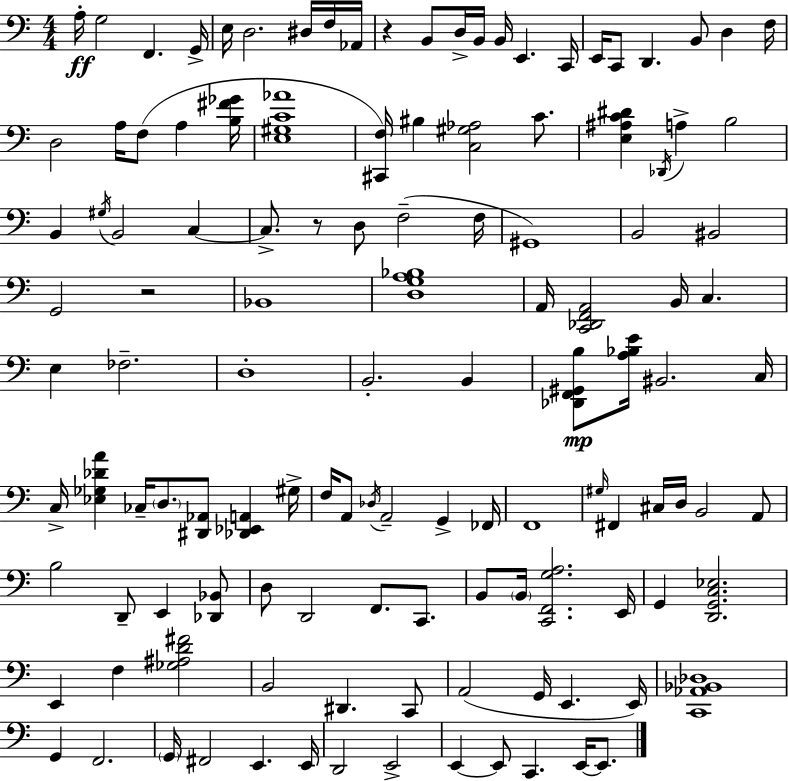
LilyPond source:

{
  \clef bass
  \numericTimeSignature
  \time 4/4
  \key a \minor
  a16-.\ff g2 f,4. g,16-> | e16 d2. dis16 f16 aes,16 | r4 b,8 d16-> b,16 b,16 e,4. c,16 | e,16 c,8 d,4. b,8 d4 f16 | \break d2 a16 f8( a4 <b fis' ges'>16 | <e gis c' aes'>1 | <cis, f>16) bis4 <c gis aes>2 c'8. | <e ais c' dis'>4 \acciaccatura { des,16 } a4-> b2 | \break b,4 \acciaccatura { gis16 } b,2 c4~ | c8.-> r8 d8 f2--( f16 | gis,1) | b,2 bis,2 | \break g,2 r2 | bes,1 | <d g a bes>1 | a,16 <c, des, f, a,>2 b,16 c4. | \break e4 fes2.-- | d1-. | b,2.-. b,4 | <des, f, gis, b>8\mp <a bes e'>16 bis,2. c16 | \break c16-> <ees ges des' a'>4 ces16-- \parenthesize d8. <dis, aes,>8 <des, ees, a,>4 gis16-> | f16 a,8 \acciaccatura { des16 } a,2-- g,4-> fes,16 | f,1 | \grace { gis16 } fis,4 cis16 d16 b,2 a,8 | \break b2 d,8-- e,4 <des, bes,>8 | d8 d,2 f,8. c,8. | b,8 \parenthesize b,16 <c, f, g a>2. e,16 | g,4 <d, g, c ees>2. | \break e,4 f4 <ges ais d' fis'>2 | b,2 dis,4. c,8 | a,2( g,16 e,4. e,16) | <c, aes, bes, des>1 | \break g,4 f,2. | \parenthesize g,16 fis,2 e,4. e,16 | d,2 e,2-> | e,4~ e,8 c,4. e,16~ e,8. | \break \bar "|."
}